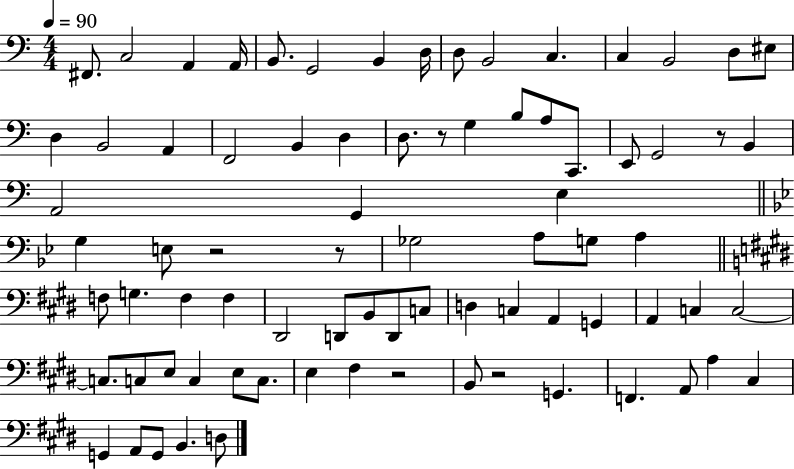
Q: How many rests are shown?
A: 6